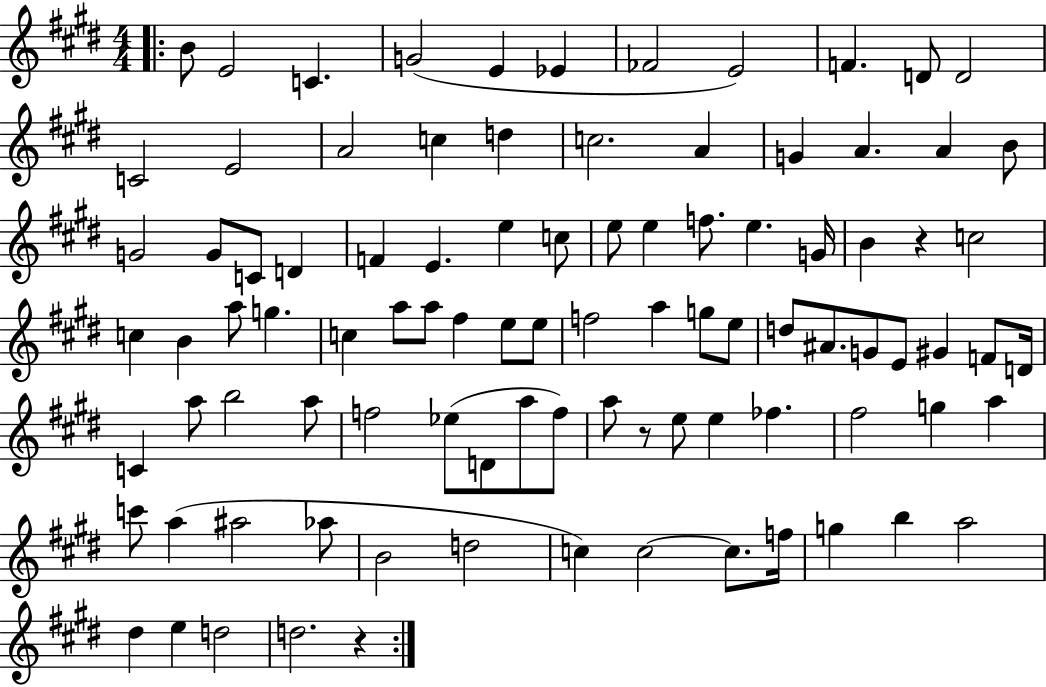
{
  \clef treble
  \numericTimeSignature
  \time 4/4
  \key e \major
  \repeat volta 2 { \bar ".|:" b'8 e'2 c'4. | g'2( e'4 ees'4 | fes'2 e'2) | f'4. d'8 d'2 | \break c'2 e'2 | a'2 c''4 d''4 | c''2. a'4 | g'4 a'4. a'4 b'8 | \break g'2 g'8 c'8 d'4 | f'4 e'4. e''4 c''8 | e''8 e''4 f''8. e''4. g'16 | b'4 r4 c''2 | \break c''4 b'4 a''8 g''4. | c''4 a''8 a''8 fis''4 e''8 e''8 | f''2 a''4 g''8 e''8 | d''8 ais'8. g'8 e'8 gis'4 f'8 d'16 | \break c'4 a''8 b''2 a''8 | f''2 ees''8( d'8 a''8 f''8) | a''8 r8 e''8 e''4 fes''4. | fis''2 g''4 a''4 | \break c'''8 a''4( ais''2 aes''8 | b'2 d''2 | c''4) c''2~ c''8. f''16 | g''4 b''4 a''2 | \break dis''4 e''4 d''2 | d''2. r4 | }
}